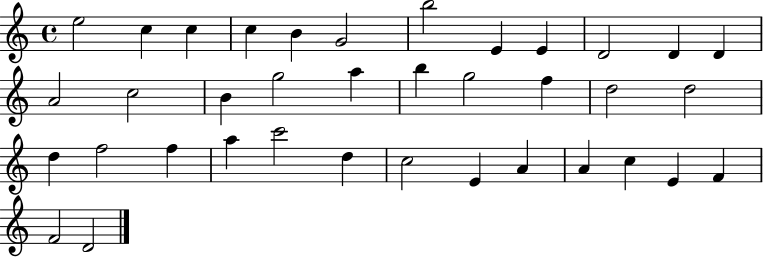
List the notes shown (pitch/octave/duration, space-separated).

E5/h C5/q C5/q C5/q B4/q G4/h B5/h E4/q E4/q D4/h D4/q D4/q A4/h C5/h B4/q G5/h A5/q B5/q G5/h F5/q D5/h D5/h D5/q F5/h F5/q A5/q C6/h D5/q C5/h E4/q A4/q A4/q C5/q E4/q F4/q F4/h D4/h